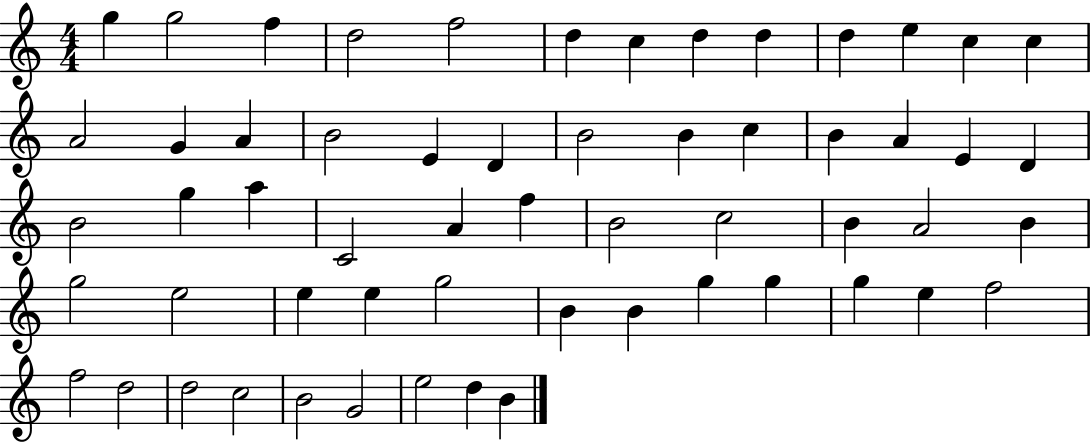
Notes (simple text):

G5/q G5/h F5/q D5/h F5/h D5/q C5/q D5/q D5/q D5/q E5/q C5/q C5/q A4/h G4/q A4/q B4/h E4/q D4/q B4/h B4/q C5/q B4/q A4/q E4/q D4/q B4/h G5/q A5/q C4/h A4/q F5/q B4/h C5/h B4/q A4/h B4/q G5/h E5/h E5/q E5/q G5/h B4/q B4/q G5/q G5/q G5/q E5/q F5/h F5/h D5/h D5/h C5/h B4/h G4/h E5/h D5/q B4/q